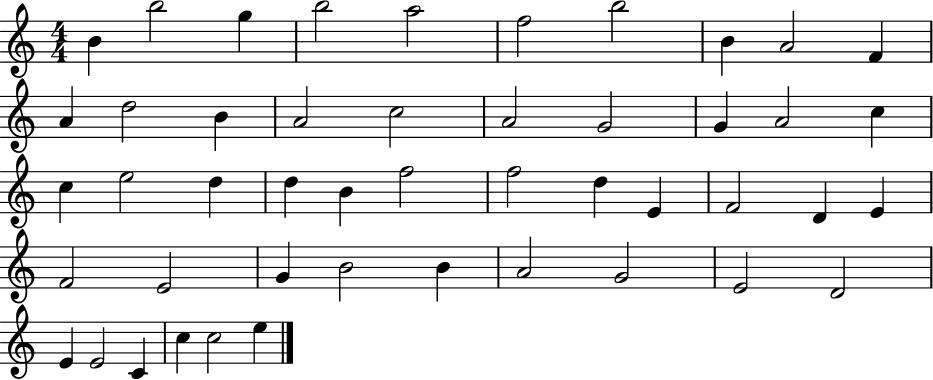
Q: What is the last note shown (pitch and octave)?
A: E5